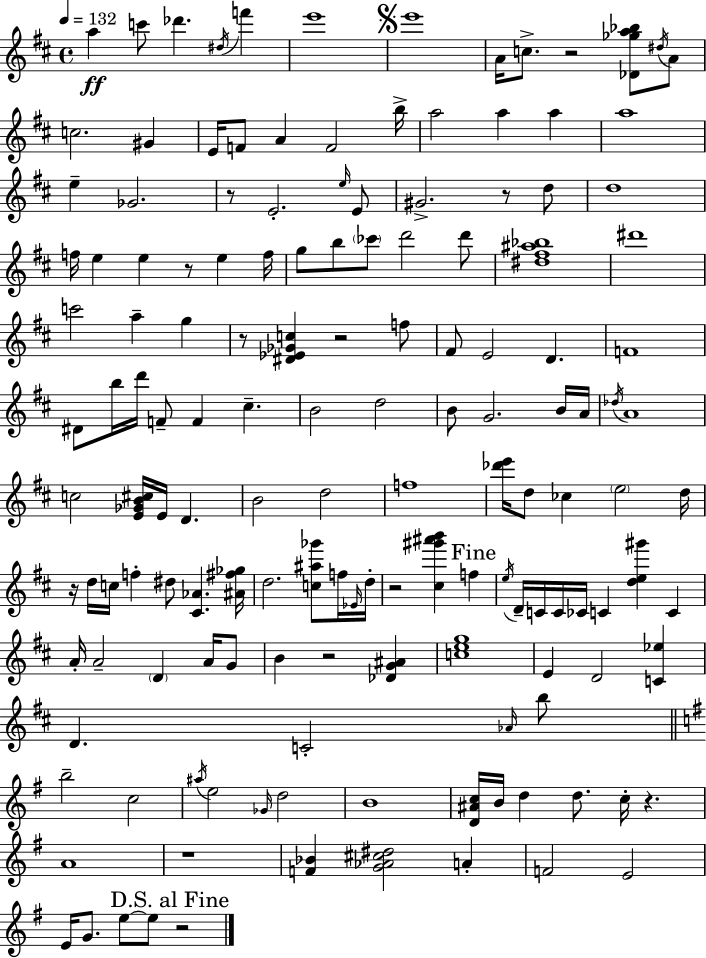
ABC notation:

X:1
T:
M:C
L:1/8
Q:1/4=132
K:D
!ff!a2 =c' _d'3 {/^d/2} =f'2 | e'8 !segno!| e'8 | A/2 !accent!=c3/2 z4 [_D_ga_b] {/^d/2} A |
=c6 ^G2 | E/2 =F A2 =F4 !accent!b/2 | a4 a2 a2 | a8 |
!tenuto!e2 _G6 | z .E6 {e/2} E | !accent!^G6 z d | d8 |
=f/2 e2 e2 z e2 =f/2 | g b _c' d'4 d' | [^df^a_b]8 | ^d'8 |
=c'4 !tenuto!a2 g2 | z [^D_E_G=c]2 z4 =f | F E4 D3 | =F8 |
^D b/2 =d'/2 !tenuto!=F =F2 !tenuto!c3 | B4 d4 | B G6 B/2 A/2 | {/_d/2} A8 |
=c4 [E_GB^c]/2 E/2 D3 | B4 d4 | =f8 | [_d'e']/2 =d _c2 e4 =d/2 |
z/2 d/2 =c/2 .=f2 ^d [^C_A]3 [^A^f_g]/2 | d6 [=c^a_g'] =f/2 {_E/2} .d/2 | z4 [c^g'^a'b']2 =f2 "^Fine"| {/e/2} !tenuto!D/2 =C/2 =C/2 _C/2 =C2 [de^g']2 =C2 |
.A/2 !tenuto!A4 D2 A/2 G | B2 z4 [_DG^A]2 | [=ceg]8 | E2 D4 [=C_e]2 |
D3 .=C4 {_A/2} b ||
K:G
!tenuto!b4 c4 | {/^a/2} e4 {_G/2} d4 | B8 | [D^Ac]/2 B/2 d2 d3/2 .c/2 z3 |
A8 | z8 | [=F_B]2 [G_A^c^d]4 .=A2 | =F4 E4 |
E/2 G3/2 e- e z4 "^D.S. al Fine"|]